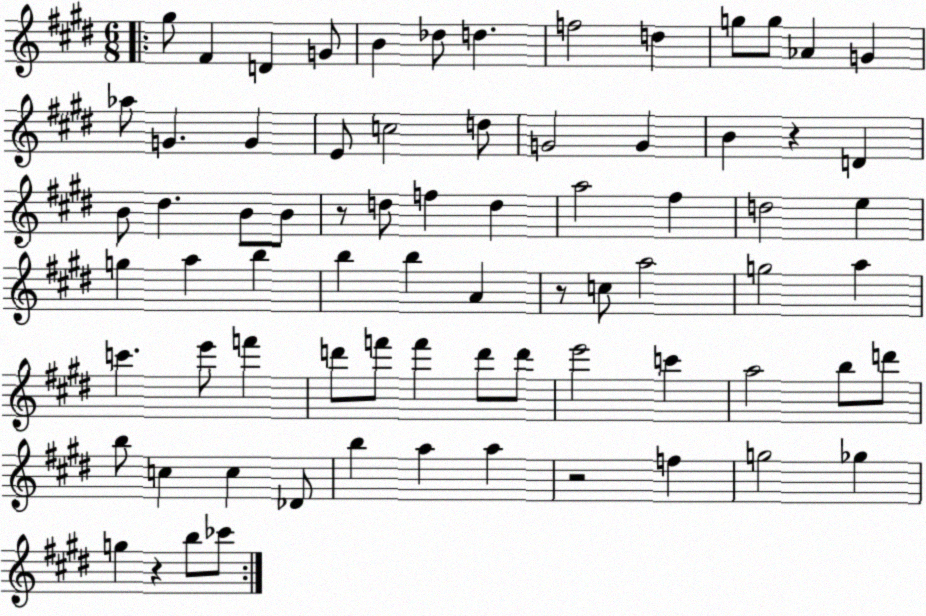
X:1
T:
M:6/8
L:1/8
K:E
|: g F2 =D2 =G | B2 _d =d3 | =f4 =d2 | =g =g _A2 =G2 |
_a =G3 =G2 | E =c4 =d | =G4 =G2 | B2 z2 =D2 |
B d3 B B | z =d =f2 =d2 | a4 f2 | =d4 e2 |
=g2 a2 b2 | b2 b2 A2 | z =c a4 | =g4 a2 |
=c'3 e' =f'2 | =d' =f' =f'2 =d' =d' | e'4 =c'2 | a4 b =d' |
b =c2 =c2 _D | b2 a2 a2 | z4 =f2 | =g4 _g2 |
=g2 z2 b _c' :|